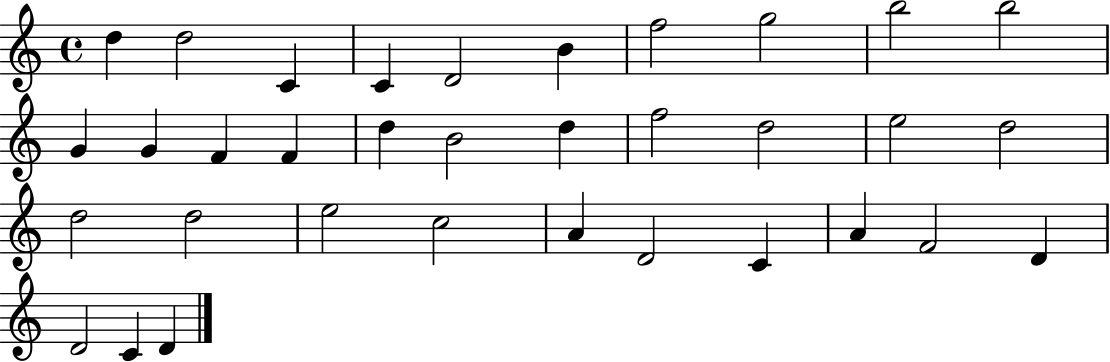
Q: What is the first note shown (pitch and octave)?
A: D5